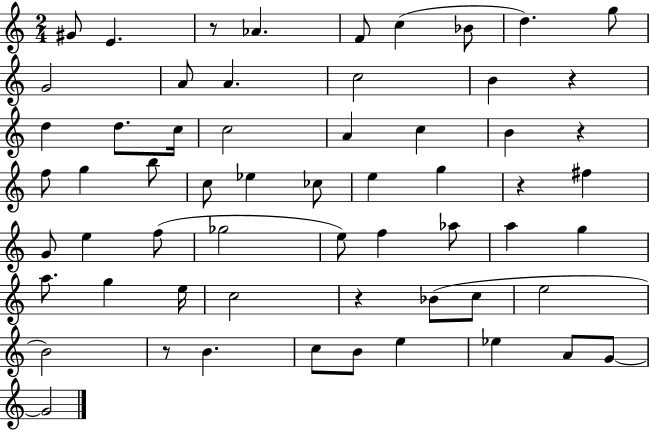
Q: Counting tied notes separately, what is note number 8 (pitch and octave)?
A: G5